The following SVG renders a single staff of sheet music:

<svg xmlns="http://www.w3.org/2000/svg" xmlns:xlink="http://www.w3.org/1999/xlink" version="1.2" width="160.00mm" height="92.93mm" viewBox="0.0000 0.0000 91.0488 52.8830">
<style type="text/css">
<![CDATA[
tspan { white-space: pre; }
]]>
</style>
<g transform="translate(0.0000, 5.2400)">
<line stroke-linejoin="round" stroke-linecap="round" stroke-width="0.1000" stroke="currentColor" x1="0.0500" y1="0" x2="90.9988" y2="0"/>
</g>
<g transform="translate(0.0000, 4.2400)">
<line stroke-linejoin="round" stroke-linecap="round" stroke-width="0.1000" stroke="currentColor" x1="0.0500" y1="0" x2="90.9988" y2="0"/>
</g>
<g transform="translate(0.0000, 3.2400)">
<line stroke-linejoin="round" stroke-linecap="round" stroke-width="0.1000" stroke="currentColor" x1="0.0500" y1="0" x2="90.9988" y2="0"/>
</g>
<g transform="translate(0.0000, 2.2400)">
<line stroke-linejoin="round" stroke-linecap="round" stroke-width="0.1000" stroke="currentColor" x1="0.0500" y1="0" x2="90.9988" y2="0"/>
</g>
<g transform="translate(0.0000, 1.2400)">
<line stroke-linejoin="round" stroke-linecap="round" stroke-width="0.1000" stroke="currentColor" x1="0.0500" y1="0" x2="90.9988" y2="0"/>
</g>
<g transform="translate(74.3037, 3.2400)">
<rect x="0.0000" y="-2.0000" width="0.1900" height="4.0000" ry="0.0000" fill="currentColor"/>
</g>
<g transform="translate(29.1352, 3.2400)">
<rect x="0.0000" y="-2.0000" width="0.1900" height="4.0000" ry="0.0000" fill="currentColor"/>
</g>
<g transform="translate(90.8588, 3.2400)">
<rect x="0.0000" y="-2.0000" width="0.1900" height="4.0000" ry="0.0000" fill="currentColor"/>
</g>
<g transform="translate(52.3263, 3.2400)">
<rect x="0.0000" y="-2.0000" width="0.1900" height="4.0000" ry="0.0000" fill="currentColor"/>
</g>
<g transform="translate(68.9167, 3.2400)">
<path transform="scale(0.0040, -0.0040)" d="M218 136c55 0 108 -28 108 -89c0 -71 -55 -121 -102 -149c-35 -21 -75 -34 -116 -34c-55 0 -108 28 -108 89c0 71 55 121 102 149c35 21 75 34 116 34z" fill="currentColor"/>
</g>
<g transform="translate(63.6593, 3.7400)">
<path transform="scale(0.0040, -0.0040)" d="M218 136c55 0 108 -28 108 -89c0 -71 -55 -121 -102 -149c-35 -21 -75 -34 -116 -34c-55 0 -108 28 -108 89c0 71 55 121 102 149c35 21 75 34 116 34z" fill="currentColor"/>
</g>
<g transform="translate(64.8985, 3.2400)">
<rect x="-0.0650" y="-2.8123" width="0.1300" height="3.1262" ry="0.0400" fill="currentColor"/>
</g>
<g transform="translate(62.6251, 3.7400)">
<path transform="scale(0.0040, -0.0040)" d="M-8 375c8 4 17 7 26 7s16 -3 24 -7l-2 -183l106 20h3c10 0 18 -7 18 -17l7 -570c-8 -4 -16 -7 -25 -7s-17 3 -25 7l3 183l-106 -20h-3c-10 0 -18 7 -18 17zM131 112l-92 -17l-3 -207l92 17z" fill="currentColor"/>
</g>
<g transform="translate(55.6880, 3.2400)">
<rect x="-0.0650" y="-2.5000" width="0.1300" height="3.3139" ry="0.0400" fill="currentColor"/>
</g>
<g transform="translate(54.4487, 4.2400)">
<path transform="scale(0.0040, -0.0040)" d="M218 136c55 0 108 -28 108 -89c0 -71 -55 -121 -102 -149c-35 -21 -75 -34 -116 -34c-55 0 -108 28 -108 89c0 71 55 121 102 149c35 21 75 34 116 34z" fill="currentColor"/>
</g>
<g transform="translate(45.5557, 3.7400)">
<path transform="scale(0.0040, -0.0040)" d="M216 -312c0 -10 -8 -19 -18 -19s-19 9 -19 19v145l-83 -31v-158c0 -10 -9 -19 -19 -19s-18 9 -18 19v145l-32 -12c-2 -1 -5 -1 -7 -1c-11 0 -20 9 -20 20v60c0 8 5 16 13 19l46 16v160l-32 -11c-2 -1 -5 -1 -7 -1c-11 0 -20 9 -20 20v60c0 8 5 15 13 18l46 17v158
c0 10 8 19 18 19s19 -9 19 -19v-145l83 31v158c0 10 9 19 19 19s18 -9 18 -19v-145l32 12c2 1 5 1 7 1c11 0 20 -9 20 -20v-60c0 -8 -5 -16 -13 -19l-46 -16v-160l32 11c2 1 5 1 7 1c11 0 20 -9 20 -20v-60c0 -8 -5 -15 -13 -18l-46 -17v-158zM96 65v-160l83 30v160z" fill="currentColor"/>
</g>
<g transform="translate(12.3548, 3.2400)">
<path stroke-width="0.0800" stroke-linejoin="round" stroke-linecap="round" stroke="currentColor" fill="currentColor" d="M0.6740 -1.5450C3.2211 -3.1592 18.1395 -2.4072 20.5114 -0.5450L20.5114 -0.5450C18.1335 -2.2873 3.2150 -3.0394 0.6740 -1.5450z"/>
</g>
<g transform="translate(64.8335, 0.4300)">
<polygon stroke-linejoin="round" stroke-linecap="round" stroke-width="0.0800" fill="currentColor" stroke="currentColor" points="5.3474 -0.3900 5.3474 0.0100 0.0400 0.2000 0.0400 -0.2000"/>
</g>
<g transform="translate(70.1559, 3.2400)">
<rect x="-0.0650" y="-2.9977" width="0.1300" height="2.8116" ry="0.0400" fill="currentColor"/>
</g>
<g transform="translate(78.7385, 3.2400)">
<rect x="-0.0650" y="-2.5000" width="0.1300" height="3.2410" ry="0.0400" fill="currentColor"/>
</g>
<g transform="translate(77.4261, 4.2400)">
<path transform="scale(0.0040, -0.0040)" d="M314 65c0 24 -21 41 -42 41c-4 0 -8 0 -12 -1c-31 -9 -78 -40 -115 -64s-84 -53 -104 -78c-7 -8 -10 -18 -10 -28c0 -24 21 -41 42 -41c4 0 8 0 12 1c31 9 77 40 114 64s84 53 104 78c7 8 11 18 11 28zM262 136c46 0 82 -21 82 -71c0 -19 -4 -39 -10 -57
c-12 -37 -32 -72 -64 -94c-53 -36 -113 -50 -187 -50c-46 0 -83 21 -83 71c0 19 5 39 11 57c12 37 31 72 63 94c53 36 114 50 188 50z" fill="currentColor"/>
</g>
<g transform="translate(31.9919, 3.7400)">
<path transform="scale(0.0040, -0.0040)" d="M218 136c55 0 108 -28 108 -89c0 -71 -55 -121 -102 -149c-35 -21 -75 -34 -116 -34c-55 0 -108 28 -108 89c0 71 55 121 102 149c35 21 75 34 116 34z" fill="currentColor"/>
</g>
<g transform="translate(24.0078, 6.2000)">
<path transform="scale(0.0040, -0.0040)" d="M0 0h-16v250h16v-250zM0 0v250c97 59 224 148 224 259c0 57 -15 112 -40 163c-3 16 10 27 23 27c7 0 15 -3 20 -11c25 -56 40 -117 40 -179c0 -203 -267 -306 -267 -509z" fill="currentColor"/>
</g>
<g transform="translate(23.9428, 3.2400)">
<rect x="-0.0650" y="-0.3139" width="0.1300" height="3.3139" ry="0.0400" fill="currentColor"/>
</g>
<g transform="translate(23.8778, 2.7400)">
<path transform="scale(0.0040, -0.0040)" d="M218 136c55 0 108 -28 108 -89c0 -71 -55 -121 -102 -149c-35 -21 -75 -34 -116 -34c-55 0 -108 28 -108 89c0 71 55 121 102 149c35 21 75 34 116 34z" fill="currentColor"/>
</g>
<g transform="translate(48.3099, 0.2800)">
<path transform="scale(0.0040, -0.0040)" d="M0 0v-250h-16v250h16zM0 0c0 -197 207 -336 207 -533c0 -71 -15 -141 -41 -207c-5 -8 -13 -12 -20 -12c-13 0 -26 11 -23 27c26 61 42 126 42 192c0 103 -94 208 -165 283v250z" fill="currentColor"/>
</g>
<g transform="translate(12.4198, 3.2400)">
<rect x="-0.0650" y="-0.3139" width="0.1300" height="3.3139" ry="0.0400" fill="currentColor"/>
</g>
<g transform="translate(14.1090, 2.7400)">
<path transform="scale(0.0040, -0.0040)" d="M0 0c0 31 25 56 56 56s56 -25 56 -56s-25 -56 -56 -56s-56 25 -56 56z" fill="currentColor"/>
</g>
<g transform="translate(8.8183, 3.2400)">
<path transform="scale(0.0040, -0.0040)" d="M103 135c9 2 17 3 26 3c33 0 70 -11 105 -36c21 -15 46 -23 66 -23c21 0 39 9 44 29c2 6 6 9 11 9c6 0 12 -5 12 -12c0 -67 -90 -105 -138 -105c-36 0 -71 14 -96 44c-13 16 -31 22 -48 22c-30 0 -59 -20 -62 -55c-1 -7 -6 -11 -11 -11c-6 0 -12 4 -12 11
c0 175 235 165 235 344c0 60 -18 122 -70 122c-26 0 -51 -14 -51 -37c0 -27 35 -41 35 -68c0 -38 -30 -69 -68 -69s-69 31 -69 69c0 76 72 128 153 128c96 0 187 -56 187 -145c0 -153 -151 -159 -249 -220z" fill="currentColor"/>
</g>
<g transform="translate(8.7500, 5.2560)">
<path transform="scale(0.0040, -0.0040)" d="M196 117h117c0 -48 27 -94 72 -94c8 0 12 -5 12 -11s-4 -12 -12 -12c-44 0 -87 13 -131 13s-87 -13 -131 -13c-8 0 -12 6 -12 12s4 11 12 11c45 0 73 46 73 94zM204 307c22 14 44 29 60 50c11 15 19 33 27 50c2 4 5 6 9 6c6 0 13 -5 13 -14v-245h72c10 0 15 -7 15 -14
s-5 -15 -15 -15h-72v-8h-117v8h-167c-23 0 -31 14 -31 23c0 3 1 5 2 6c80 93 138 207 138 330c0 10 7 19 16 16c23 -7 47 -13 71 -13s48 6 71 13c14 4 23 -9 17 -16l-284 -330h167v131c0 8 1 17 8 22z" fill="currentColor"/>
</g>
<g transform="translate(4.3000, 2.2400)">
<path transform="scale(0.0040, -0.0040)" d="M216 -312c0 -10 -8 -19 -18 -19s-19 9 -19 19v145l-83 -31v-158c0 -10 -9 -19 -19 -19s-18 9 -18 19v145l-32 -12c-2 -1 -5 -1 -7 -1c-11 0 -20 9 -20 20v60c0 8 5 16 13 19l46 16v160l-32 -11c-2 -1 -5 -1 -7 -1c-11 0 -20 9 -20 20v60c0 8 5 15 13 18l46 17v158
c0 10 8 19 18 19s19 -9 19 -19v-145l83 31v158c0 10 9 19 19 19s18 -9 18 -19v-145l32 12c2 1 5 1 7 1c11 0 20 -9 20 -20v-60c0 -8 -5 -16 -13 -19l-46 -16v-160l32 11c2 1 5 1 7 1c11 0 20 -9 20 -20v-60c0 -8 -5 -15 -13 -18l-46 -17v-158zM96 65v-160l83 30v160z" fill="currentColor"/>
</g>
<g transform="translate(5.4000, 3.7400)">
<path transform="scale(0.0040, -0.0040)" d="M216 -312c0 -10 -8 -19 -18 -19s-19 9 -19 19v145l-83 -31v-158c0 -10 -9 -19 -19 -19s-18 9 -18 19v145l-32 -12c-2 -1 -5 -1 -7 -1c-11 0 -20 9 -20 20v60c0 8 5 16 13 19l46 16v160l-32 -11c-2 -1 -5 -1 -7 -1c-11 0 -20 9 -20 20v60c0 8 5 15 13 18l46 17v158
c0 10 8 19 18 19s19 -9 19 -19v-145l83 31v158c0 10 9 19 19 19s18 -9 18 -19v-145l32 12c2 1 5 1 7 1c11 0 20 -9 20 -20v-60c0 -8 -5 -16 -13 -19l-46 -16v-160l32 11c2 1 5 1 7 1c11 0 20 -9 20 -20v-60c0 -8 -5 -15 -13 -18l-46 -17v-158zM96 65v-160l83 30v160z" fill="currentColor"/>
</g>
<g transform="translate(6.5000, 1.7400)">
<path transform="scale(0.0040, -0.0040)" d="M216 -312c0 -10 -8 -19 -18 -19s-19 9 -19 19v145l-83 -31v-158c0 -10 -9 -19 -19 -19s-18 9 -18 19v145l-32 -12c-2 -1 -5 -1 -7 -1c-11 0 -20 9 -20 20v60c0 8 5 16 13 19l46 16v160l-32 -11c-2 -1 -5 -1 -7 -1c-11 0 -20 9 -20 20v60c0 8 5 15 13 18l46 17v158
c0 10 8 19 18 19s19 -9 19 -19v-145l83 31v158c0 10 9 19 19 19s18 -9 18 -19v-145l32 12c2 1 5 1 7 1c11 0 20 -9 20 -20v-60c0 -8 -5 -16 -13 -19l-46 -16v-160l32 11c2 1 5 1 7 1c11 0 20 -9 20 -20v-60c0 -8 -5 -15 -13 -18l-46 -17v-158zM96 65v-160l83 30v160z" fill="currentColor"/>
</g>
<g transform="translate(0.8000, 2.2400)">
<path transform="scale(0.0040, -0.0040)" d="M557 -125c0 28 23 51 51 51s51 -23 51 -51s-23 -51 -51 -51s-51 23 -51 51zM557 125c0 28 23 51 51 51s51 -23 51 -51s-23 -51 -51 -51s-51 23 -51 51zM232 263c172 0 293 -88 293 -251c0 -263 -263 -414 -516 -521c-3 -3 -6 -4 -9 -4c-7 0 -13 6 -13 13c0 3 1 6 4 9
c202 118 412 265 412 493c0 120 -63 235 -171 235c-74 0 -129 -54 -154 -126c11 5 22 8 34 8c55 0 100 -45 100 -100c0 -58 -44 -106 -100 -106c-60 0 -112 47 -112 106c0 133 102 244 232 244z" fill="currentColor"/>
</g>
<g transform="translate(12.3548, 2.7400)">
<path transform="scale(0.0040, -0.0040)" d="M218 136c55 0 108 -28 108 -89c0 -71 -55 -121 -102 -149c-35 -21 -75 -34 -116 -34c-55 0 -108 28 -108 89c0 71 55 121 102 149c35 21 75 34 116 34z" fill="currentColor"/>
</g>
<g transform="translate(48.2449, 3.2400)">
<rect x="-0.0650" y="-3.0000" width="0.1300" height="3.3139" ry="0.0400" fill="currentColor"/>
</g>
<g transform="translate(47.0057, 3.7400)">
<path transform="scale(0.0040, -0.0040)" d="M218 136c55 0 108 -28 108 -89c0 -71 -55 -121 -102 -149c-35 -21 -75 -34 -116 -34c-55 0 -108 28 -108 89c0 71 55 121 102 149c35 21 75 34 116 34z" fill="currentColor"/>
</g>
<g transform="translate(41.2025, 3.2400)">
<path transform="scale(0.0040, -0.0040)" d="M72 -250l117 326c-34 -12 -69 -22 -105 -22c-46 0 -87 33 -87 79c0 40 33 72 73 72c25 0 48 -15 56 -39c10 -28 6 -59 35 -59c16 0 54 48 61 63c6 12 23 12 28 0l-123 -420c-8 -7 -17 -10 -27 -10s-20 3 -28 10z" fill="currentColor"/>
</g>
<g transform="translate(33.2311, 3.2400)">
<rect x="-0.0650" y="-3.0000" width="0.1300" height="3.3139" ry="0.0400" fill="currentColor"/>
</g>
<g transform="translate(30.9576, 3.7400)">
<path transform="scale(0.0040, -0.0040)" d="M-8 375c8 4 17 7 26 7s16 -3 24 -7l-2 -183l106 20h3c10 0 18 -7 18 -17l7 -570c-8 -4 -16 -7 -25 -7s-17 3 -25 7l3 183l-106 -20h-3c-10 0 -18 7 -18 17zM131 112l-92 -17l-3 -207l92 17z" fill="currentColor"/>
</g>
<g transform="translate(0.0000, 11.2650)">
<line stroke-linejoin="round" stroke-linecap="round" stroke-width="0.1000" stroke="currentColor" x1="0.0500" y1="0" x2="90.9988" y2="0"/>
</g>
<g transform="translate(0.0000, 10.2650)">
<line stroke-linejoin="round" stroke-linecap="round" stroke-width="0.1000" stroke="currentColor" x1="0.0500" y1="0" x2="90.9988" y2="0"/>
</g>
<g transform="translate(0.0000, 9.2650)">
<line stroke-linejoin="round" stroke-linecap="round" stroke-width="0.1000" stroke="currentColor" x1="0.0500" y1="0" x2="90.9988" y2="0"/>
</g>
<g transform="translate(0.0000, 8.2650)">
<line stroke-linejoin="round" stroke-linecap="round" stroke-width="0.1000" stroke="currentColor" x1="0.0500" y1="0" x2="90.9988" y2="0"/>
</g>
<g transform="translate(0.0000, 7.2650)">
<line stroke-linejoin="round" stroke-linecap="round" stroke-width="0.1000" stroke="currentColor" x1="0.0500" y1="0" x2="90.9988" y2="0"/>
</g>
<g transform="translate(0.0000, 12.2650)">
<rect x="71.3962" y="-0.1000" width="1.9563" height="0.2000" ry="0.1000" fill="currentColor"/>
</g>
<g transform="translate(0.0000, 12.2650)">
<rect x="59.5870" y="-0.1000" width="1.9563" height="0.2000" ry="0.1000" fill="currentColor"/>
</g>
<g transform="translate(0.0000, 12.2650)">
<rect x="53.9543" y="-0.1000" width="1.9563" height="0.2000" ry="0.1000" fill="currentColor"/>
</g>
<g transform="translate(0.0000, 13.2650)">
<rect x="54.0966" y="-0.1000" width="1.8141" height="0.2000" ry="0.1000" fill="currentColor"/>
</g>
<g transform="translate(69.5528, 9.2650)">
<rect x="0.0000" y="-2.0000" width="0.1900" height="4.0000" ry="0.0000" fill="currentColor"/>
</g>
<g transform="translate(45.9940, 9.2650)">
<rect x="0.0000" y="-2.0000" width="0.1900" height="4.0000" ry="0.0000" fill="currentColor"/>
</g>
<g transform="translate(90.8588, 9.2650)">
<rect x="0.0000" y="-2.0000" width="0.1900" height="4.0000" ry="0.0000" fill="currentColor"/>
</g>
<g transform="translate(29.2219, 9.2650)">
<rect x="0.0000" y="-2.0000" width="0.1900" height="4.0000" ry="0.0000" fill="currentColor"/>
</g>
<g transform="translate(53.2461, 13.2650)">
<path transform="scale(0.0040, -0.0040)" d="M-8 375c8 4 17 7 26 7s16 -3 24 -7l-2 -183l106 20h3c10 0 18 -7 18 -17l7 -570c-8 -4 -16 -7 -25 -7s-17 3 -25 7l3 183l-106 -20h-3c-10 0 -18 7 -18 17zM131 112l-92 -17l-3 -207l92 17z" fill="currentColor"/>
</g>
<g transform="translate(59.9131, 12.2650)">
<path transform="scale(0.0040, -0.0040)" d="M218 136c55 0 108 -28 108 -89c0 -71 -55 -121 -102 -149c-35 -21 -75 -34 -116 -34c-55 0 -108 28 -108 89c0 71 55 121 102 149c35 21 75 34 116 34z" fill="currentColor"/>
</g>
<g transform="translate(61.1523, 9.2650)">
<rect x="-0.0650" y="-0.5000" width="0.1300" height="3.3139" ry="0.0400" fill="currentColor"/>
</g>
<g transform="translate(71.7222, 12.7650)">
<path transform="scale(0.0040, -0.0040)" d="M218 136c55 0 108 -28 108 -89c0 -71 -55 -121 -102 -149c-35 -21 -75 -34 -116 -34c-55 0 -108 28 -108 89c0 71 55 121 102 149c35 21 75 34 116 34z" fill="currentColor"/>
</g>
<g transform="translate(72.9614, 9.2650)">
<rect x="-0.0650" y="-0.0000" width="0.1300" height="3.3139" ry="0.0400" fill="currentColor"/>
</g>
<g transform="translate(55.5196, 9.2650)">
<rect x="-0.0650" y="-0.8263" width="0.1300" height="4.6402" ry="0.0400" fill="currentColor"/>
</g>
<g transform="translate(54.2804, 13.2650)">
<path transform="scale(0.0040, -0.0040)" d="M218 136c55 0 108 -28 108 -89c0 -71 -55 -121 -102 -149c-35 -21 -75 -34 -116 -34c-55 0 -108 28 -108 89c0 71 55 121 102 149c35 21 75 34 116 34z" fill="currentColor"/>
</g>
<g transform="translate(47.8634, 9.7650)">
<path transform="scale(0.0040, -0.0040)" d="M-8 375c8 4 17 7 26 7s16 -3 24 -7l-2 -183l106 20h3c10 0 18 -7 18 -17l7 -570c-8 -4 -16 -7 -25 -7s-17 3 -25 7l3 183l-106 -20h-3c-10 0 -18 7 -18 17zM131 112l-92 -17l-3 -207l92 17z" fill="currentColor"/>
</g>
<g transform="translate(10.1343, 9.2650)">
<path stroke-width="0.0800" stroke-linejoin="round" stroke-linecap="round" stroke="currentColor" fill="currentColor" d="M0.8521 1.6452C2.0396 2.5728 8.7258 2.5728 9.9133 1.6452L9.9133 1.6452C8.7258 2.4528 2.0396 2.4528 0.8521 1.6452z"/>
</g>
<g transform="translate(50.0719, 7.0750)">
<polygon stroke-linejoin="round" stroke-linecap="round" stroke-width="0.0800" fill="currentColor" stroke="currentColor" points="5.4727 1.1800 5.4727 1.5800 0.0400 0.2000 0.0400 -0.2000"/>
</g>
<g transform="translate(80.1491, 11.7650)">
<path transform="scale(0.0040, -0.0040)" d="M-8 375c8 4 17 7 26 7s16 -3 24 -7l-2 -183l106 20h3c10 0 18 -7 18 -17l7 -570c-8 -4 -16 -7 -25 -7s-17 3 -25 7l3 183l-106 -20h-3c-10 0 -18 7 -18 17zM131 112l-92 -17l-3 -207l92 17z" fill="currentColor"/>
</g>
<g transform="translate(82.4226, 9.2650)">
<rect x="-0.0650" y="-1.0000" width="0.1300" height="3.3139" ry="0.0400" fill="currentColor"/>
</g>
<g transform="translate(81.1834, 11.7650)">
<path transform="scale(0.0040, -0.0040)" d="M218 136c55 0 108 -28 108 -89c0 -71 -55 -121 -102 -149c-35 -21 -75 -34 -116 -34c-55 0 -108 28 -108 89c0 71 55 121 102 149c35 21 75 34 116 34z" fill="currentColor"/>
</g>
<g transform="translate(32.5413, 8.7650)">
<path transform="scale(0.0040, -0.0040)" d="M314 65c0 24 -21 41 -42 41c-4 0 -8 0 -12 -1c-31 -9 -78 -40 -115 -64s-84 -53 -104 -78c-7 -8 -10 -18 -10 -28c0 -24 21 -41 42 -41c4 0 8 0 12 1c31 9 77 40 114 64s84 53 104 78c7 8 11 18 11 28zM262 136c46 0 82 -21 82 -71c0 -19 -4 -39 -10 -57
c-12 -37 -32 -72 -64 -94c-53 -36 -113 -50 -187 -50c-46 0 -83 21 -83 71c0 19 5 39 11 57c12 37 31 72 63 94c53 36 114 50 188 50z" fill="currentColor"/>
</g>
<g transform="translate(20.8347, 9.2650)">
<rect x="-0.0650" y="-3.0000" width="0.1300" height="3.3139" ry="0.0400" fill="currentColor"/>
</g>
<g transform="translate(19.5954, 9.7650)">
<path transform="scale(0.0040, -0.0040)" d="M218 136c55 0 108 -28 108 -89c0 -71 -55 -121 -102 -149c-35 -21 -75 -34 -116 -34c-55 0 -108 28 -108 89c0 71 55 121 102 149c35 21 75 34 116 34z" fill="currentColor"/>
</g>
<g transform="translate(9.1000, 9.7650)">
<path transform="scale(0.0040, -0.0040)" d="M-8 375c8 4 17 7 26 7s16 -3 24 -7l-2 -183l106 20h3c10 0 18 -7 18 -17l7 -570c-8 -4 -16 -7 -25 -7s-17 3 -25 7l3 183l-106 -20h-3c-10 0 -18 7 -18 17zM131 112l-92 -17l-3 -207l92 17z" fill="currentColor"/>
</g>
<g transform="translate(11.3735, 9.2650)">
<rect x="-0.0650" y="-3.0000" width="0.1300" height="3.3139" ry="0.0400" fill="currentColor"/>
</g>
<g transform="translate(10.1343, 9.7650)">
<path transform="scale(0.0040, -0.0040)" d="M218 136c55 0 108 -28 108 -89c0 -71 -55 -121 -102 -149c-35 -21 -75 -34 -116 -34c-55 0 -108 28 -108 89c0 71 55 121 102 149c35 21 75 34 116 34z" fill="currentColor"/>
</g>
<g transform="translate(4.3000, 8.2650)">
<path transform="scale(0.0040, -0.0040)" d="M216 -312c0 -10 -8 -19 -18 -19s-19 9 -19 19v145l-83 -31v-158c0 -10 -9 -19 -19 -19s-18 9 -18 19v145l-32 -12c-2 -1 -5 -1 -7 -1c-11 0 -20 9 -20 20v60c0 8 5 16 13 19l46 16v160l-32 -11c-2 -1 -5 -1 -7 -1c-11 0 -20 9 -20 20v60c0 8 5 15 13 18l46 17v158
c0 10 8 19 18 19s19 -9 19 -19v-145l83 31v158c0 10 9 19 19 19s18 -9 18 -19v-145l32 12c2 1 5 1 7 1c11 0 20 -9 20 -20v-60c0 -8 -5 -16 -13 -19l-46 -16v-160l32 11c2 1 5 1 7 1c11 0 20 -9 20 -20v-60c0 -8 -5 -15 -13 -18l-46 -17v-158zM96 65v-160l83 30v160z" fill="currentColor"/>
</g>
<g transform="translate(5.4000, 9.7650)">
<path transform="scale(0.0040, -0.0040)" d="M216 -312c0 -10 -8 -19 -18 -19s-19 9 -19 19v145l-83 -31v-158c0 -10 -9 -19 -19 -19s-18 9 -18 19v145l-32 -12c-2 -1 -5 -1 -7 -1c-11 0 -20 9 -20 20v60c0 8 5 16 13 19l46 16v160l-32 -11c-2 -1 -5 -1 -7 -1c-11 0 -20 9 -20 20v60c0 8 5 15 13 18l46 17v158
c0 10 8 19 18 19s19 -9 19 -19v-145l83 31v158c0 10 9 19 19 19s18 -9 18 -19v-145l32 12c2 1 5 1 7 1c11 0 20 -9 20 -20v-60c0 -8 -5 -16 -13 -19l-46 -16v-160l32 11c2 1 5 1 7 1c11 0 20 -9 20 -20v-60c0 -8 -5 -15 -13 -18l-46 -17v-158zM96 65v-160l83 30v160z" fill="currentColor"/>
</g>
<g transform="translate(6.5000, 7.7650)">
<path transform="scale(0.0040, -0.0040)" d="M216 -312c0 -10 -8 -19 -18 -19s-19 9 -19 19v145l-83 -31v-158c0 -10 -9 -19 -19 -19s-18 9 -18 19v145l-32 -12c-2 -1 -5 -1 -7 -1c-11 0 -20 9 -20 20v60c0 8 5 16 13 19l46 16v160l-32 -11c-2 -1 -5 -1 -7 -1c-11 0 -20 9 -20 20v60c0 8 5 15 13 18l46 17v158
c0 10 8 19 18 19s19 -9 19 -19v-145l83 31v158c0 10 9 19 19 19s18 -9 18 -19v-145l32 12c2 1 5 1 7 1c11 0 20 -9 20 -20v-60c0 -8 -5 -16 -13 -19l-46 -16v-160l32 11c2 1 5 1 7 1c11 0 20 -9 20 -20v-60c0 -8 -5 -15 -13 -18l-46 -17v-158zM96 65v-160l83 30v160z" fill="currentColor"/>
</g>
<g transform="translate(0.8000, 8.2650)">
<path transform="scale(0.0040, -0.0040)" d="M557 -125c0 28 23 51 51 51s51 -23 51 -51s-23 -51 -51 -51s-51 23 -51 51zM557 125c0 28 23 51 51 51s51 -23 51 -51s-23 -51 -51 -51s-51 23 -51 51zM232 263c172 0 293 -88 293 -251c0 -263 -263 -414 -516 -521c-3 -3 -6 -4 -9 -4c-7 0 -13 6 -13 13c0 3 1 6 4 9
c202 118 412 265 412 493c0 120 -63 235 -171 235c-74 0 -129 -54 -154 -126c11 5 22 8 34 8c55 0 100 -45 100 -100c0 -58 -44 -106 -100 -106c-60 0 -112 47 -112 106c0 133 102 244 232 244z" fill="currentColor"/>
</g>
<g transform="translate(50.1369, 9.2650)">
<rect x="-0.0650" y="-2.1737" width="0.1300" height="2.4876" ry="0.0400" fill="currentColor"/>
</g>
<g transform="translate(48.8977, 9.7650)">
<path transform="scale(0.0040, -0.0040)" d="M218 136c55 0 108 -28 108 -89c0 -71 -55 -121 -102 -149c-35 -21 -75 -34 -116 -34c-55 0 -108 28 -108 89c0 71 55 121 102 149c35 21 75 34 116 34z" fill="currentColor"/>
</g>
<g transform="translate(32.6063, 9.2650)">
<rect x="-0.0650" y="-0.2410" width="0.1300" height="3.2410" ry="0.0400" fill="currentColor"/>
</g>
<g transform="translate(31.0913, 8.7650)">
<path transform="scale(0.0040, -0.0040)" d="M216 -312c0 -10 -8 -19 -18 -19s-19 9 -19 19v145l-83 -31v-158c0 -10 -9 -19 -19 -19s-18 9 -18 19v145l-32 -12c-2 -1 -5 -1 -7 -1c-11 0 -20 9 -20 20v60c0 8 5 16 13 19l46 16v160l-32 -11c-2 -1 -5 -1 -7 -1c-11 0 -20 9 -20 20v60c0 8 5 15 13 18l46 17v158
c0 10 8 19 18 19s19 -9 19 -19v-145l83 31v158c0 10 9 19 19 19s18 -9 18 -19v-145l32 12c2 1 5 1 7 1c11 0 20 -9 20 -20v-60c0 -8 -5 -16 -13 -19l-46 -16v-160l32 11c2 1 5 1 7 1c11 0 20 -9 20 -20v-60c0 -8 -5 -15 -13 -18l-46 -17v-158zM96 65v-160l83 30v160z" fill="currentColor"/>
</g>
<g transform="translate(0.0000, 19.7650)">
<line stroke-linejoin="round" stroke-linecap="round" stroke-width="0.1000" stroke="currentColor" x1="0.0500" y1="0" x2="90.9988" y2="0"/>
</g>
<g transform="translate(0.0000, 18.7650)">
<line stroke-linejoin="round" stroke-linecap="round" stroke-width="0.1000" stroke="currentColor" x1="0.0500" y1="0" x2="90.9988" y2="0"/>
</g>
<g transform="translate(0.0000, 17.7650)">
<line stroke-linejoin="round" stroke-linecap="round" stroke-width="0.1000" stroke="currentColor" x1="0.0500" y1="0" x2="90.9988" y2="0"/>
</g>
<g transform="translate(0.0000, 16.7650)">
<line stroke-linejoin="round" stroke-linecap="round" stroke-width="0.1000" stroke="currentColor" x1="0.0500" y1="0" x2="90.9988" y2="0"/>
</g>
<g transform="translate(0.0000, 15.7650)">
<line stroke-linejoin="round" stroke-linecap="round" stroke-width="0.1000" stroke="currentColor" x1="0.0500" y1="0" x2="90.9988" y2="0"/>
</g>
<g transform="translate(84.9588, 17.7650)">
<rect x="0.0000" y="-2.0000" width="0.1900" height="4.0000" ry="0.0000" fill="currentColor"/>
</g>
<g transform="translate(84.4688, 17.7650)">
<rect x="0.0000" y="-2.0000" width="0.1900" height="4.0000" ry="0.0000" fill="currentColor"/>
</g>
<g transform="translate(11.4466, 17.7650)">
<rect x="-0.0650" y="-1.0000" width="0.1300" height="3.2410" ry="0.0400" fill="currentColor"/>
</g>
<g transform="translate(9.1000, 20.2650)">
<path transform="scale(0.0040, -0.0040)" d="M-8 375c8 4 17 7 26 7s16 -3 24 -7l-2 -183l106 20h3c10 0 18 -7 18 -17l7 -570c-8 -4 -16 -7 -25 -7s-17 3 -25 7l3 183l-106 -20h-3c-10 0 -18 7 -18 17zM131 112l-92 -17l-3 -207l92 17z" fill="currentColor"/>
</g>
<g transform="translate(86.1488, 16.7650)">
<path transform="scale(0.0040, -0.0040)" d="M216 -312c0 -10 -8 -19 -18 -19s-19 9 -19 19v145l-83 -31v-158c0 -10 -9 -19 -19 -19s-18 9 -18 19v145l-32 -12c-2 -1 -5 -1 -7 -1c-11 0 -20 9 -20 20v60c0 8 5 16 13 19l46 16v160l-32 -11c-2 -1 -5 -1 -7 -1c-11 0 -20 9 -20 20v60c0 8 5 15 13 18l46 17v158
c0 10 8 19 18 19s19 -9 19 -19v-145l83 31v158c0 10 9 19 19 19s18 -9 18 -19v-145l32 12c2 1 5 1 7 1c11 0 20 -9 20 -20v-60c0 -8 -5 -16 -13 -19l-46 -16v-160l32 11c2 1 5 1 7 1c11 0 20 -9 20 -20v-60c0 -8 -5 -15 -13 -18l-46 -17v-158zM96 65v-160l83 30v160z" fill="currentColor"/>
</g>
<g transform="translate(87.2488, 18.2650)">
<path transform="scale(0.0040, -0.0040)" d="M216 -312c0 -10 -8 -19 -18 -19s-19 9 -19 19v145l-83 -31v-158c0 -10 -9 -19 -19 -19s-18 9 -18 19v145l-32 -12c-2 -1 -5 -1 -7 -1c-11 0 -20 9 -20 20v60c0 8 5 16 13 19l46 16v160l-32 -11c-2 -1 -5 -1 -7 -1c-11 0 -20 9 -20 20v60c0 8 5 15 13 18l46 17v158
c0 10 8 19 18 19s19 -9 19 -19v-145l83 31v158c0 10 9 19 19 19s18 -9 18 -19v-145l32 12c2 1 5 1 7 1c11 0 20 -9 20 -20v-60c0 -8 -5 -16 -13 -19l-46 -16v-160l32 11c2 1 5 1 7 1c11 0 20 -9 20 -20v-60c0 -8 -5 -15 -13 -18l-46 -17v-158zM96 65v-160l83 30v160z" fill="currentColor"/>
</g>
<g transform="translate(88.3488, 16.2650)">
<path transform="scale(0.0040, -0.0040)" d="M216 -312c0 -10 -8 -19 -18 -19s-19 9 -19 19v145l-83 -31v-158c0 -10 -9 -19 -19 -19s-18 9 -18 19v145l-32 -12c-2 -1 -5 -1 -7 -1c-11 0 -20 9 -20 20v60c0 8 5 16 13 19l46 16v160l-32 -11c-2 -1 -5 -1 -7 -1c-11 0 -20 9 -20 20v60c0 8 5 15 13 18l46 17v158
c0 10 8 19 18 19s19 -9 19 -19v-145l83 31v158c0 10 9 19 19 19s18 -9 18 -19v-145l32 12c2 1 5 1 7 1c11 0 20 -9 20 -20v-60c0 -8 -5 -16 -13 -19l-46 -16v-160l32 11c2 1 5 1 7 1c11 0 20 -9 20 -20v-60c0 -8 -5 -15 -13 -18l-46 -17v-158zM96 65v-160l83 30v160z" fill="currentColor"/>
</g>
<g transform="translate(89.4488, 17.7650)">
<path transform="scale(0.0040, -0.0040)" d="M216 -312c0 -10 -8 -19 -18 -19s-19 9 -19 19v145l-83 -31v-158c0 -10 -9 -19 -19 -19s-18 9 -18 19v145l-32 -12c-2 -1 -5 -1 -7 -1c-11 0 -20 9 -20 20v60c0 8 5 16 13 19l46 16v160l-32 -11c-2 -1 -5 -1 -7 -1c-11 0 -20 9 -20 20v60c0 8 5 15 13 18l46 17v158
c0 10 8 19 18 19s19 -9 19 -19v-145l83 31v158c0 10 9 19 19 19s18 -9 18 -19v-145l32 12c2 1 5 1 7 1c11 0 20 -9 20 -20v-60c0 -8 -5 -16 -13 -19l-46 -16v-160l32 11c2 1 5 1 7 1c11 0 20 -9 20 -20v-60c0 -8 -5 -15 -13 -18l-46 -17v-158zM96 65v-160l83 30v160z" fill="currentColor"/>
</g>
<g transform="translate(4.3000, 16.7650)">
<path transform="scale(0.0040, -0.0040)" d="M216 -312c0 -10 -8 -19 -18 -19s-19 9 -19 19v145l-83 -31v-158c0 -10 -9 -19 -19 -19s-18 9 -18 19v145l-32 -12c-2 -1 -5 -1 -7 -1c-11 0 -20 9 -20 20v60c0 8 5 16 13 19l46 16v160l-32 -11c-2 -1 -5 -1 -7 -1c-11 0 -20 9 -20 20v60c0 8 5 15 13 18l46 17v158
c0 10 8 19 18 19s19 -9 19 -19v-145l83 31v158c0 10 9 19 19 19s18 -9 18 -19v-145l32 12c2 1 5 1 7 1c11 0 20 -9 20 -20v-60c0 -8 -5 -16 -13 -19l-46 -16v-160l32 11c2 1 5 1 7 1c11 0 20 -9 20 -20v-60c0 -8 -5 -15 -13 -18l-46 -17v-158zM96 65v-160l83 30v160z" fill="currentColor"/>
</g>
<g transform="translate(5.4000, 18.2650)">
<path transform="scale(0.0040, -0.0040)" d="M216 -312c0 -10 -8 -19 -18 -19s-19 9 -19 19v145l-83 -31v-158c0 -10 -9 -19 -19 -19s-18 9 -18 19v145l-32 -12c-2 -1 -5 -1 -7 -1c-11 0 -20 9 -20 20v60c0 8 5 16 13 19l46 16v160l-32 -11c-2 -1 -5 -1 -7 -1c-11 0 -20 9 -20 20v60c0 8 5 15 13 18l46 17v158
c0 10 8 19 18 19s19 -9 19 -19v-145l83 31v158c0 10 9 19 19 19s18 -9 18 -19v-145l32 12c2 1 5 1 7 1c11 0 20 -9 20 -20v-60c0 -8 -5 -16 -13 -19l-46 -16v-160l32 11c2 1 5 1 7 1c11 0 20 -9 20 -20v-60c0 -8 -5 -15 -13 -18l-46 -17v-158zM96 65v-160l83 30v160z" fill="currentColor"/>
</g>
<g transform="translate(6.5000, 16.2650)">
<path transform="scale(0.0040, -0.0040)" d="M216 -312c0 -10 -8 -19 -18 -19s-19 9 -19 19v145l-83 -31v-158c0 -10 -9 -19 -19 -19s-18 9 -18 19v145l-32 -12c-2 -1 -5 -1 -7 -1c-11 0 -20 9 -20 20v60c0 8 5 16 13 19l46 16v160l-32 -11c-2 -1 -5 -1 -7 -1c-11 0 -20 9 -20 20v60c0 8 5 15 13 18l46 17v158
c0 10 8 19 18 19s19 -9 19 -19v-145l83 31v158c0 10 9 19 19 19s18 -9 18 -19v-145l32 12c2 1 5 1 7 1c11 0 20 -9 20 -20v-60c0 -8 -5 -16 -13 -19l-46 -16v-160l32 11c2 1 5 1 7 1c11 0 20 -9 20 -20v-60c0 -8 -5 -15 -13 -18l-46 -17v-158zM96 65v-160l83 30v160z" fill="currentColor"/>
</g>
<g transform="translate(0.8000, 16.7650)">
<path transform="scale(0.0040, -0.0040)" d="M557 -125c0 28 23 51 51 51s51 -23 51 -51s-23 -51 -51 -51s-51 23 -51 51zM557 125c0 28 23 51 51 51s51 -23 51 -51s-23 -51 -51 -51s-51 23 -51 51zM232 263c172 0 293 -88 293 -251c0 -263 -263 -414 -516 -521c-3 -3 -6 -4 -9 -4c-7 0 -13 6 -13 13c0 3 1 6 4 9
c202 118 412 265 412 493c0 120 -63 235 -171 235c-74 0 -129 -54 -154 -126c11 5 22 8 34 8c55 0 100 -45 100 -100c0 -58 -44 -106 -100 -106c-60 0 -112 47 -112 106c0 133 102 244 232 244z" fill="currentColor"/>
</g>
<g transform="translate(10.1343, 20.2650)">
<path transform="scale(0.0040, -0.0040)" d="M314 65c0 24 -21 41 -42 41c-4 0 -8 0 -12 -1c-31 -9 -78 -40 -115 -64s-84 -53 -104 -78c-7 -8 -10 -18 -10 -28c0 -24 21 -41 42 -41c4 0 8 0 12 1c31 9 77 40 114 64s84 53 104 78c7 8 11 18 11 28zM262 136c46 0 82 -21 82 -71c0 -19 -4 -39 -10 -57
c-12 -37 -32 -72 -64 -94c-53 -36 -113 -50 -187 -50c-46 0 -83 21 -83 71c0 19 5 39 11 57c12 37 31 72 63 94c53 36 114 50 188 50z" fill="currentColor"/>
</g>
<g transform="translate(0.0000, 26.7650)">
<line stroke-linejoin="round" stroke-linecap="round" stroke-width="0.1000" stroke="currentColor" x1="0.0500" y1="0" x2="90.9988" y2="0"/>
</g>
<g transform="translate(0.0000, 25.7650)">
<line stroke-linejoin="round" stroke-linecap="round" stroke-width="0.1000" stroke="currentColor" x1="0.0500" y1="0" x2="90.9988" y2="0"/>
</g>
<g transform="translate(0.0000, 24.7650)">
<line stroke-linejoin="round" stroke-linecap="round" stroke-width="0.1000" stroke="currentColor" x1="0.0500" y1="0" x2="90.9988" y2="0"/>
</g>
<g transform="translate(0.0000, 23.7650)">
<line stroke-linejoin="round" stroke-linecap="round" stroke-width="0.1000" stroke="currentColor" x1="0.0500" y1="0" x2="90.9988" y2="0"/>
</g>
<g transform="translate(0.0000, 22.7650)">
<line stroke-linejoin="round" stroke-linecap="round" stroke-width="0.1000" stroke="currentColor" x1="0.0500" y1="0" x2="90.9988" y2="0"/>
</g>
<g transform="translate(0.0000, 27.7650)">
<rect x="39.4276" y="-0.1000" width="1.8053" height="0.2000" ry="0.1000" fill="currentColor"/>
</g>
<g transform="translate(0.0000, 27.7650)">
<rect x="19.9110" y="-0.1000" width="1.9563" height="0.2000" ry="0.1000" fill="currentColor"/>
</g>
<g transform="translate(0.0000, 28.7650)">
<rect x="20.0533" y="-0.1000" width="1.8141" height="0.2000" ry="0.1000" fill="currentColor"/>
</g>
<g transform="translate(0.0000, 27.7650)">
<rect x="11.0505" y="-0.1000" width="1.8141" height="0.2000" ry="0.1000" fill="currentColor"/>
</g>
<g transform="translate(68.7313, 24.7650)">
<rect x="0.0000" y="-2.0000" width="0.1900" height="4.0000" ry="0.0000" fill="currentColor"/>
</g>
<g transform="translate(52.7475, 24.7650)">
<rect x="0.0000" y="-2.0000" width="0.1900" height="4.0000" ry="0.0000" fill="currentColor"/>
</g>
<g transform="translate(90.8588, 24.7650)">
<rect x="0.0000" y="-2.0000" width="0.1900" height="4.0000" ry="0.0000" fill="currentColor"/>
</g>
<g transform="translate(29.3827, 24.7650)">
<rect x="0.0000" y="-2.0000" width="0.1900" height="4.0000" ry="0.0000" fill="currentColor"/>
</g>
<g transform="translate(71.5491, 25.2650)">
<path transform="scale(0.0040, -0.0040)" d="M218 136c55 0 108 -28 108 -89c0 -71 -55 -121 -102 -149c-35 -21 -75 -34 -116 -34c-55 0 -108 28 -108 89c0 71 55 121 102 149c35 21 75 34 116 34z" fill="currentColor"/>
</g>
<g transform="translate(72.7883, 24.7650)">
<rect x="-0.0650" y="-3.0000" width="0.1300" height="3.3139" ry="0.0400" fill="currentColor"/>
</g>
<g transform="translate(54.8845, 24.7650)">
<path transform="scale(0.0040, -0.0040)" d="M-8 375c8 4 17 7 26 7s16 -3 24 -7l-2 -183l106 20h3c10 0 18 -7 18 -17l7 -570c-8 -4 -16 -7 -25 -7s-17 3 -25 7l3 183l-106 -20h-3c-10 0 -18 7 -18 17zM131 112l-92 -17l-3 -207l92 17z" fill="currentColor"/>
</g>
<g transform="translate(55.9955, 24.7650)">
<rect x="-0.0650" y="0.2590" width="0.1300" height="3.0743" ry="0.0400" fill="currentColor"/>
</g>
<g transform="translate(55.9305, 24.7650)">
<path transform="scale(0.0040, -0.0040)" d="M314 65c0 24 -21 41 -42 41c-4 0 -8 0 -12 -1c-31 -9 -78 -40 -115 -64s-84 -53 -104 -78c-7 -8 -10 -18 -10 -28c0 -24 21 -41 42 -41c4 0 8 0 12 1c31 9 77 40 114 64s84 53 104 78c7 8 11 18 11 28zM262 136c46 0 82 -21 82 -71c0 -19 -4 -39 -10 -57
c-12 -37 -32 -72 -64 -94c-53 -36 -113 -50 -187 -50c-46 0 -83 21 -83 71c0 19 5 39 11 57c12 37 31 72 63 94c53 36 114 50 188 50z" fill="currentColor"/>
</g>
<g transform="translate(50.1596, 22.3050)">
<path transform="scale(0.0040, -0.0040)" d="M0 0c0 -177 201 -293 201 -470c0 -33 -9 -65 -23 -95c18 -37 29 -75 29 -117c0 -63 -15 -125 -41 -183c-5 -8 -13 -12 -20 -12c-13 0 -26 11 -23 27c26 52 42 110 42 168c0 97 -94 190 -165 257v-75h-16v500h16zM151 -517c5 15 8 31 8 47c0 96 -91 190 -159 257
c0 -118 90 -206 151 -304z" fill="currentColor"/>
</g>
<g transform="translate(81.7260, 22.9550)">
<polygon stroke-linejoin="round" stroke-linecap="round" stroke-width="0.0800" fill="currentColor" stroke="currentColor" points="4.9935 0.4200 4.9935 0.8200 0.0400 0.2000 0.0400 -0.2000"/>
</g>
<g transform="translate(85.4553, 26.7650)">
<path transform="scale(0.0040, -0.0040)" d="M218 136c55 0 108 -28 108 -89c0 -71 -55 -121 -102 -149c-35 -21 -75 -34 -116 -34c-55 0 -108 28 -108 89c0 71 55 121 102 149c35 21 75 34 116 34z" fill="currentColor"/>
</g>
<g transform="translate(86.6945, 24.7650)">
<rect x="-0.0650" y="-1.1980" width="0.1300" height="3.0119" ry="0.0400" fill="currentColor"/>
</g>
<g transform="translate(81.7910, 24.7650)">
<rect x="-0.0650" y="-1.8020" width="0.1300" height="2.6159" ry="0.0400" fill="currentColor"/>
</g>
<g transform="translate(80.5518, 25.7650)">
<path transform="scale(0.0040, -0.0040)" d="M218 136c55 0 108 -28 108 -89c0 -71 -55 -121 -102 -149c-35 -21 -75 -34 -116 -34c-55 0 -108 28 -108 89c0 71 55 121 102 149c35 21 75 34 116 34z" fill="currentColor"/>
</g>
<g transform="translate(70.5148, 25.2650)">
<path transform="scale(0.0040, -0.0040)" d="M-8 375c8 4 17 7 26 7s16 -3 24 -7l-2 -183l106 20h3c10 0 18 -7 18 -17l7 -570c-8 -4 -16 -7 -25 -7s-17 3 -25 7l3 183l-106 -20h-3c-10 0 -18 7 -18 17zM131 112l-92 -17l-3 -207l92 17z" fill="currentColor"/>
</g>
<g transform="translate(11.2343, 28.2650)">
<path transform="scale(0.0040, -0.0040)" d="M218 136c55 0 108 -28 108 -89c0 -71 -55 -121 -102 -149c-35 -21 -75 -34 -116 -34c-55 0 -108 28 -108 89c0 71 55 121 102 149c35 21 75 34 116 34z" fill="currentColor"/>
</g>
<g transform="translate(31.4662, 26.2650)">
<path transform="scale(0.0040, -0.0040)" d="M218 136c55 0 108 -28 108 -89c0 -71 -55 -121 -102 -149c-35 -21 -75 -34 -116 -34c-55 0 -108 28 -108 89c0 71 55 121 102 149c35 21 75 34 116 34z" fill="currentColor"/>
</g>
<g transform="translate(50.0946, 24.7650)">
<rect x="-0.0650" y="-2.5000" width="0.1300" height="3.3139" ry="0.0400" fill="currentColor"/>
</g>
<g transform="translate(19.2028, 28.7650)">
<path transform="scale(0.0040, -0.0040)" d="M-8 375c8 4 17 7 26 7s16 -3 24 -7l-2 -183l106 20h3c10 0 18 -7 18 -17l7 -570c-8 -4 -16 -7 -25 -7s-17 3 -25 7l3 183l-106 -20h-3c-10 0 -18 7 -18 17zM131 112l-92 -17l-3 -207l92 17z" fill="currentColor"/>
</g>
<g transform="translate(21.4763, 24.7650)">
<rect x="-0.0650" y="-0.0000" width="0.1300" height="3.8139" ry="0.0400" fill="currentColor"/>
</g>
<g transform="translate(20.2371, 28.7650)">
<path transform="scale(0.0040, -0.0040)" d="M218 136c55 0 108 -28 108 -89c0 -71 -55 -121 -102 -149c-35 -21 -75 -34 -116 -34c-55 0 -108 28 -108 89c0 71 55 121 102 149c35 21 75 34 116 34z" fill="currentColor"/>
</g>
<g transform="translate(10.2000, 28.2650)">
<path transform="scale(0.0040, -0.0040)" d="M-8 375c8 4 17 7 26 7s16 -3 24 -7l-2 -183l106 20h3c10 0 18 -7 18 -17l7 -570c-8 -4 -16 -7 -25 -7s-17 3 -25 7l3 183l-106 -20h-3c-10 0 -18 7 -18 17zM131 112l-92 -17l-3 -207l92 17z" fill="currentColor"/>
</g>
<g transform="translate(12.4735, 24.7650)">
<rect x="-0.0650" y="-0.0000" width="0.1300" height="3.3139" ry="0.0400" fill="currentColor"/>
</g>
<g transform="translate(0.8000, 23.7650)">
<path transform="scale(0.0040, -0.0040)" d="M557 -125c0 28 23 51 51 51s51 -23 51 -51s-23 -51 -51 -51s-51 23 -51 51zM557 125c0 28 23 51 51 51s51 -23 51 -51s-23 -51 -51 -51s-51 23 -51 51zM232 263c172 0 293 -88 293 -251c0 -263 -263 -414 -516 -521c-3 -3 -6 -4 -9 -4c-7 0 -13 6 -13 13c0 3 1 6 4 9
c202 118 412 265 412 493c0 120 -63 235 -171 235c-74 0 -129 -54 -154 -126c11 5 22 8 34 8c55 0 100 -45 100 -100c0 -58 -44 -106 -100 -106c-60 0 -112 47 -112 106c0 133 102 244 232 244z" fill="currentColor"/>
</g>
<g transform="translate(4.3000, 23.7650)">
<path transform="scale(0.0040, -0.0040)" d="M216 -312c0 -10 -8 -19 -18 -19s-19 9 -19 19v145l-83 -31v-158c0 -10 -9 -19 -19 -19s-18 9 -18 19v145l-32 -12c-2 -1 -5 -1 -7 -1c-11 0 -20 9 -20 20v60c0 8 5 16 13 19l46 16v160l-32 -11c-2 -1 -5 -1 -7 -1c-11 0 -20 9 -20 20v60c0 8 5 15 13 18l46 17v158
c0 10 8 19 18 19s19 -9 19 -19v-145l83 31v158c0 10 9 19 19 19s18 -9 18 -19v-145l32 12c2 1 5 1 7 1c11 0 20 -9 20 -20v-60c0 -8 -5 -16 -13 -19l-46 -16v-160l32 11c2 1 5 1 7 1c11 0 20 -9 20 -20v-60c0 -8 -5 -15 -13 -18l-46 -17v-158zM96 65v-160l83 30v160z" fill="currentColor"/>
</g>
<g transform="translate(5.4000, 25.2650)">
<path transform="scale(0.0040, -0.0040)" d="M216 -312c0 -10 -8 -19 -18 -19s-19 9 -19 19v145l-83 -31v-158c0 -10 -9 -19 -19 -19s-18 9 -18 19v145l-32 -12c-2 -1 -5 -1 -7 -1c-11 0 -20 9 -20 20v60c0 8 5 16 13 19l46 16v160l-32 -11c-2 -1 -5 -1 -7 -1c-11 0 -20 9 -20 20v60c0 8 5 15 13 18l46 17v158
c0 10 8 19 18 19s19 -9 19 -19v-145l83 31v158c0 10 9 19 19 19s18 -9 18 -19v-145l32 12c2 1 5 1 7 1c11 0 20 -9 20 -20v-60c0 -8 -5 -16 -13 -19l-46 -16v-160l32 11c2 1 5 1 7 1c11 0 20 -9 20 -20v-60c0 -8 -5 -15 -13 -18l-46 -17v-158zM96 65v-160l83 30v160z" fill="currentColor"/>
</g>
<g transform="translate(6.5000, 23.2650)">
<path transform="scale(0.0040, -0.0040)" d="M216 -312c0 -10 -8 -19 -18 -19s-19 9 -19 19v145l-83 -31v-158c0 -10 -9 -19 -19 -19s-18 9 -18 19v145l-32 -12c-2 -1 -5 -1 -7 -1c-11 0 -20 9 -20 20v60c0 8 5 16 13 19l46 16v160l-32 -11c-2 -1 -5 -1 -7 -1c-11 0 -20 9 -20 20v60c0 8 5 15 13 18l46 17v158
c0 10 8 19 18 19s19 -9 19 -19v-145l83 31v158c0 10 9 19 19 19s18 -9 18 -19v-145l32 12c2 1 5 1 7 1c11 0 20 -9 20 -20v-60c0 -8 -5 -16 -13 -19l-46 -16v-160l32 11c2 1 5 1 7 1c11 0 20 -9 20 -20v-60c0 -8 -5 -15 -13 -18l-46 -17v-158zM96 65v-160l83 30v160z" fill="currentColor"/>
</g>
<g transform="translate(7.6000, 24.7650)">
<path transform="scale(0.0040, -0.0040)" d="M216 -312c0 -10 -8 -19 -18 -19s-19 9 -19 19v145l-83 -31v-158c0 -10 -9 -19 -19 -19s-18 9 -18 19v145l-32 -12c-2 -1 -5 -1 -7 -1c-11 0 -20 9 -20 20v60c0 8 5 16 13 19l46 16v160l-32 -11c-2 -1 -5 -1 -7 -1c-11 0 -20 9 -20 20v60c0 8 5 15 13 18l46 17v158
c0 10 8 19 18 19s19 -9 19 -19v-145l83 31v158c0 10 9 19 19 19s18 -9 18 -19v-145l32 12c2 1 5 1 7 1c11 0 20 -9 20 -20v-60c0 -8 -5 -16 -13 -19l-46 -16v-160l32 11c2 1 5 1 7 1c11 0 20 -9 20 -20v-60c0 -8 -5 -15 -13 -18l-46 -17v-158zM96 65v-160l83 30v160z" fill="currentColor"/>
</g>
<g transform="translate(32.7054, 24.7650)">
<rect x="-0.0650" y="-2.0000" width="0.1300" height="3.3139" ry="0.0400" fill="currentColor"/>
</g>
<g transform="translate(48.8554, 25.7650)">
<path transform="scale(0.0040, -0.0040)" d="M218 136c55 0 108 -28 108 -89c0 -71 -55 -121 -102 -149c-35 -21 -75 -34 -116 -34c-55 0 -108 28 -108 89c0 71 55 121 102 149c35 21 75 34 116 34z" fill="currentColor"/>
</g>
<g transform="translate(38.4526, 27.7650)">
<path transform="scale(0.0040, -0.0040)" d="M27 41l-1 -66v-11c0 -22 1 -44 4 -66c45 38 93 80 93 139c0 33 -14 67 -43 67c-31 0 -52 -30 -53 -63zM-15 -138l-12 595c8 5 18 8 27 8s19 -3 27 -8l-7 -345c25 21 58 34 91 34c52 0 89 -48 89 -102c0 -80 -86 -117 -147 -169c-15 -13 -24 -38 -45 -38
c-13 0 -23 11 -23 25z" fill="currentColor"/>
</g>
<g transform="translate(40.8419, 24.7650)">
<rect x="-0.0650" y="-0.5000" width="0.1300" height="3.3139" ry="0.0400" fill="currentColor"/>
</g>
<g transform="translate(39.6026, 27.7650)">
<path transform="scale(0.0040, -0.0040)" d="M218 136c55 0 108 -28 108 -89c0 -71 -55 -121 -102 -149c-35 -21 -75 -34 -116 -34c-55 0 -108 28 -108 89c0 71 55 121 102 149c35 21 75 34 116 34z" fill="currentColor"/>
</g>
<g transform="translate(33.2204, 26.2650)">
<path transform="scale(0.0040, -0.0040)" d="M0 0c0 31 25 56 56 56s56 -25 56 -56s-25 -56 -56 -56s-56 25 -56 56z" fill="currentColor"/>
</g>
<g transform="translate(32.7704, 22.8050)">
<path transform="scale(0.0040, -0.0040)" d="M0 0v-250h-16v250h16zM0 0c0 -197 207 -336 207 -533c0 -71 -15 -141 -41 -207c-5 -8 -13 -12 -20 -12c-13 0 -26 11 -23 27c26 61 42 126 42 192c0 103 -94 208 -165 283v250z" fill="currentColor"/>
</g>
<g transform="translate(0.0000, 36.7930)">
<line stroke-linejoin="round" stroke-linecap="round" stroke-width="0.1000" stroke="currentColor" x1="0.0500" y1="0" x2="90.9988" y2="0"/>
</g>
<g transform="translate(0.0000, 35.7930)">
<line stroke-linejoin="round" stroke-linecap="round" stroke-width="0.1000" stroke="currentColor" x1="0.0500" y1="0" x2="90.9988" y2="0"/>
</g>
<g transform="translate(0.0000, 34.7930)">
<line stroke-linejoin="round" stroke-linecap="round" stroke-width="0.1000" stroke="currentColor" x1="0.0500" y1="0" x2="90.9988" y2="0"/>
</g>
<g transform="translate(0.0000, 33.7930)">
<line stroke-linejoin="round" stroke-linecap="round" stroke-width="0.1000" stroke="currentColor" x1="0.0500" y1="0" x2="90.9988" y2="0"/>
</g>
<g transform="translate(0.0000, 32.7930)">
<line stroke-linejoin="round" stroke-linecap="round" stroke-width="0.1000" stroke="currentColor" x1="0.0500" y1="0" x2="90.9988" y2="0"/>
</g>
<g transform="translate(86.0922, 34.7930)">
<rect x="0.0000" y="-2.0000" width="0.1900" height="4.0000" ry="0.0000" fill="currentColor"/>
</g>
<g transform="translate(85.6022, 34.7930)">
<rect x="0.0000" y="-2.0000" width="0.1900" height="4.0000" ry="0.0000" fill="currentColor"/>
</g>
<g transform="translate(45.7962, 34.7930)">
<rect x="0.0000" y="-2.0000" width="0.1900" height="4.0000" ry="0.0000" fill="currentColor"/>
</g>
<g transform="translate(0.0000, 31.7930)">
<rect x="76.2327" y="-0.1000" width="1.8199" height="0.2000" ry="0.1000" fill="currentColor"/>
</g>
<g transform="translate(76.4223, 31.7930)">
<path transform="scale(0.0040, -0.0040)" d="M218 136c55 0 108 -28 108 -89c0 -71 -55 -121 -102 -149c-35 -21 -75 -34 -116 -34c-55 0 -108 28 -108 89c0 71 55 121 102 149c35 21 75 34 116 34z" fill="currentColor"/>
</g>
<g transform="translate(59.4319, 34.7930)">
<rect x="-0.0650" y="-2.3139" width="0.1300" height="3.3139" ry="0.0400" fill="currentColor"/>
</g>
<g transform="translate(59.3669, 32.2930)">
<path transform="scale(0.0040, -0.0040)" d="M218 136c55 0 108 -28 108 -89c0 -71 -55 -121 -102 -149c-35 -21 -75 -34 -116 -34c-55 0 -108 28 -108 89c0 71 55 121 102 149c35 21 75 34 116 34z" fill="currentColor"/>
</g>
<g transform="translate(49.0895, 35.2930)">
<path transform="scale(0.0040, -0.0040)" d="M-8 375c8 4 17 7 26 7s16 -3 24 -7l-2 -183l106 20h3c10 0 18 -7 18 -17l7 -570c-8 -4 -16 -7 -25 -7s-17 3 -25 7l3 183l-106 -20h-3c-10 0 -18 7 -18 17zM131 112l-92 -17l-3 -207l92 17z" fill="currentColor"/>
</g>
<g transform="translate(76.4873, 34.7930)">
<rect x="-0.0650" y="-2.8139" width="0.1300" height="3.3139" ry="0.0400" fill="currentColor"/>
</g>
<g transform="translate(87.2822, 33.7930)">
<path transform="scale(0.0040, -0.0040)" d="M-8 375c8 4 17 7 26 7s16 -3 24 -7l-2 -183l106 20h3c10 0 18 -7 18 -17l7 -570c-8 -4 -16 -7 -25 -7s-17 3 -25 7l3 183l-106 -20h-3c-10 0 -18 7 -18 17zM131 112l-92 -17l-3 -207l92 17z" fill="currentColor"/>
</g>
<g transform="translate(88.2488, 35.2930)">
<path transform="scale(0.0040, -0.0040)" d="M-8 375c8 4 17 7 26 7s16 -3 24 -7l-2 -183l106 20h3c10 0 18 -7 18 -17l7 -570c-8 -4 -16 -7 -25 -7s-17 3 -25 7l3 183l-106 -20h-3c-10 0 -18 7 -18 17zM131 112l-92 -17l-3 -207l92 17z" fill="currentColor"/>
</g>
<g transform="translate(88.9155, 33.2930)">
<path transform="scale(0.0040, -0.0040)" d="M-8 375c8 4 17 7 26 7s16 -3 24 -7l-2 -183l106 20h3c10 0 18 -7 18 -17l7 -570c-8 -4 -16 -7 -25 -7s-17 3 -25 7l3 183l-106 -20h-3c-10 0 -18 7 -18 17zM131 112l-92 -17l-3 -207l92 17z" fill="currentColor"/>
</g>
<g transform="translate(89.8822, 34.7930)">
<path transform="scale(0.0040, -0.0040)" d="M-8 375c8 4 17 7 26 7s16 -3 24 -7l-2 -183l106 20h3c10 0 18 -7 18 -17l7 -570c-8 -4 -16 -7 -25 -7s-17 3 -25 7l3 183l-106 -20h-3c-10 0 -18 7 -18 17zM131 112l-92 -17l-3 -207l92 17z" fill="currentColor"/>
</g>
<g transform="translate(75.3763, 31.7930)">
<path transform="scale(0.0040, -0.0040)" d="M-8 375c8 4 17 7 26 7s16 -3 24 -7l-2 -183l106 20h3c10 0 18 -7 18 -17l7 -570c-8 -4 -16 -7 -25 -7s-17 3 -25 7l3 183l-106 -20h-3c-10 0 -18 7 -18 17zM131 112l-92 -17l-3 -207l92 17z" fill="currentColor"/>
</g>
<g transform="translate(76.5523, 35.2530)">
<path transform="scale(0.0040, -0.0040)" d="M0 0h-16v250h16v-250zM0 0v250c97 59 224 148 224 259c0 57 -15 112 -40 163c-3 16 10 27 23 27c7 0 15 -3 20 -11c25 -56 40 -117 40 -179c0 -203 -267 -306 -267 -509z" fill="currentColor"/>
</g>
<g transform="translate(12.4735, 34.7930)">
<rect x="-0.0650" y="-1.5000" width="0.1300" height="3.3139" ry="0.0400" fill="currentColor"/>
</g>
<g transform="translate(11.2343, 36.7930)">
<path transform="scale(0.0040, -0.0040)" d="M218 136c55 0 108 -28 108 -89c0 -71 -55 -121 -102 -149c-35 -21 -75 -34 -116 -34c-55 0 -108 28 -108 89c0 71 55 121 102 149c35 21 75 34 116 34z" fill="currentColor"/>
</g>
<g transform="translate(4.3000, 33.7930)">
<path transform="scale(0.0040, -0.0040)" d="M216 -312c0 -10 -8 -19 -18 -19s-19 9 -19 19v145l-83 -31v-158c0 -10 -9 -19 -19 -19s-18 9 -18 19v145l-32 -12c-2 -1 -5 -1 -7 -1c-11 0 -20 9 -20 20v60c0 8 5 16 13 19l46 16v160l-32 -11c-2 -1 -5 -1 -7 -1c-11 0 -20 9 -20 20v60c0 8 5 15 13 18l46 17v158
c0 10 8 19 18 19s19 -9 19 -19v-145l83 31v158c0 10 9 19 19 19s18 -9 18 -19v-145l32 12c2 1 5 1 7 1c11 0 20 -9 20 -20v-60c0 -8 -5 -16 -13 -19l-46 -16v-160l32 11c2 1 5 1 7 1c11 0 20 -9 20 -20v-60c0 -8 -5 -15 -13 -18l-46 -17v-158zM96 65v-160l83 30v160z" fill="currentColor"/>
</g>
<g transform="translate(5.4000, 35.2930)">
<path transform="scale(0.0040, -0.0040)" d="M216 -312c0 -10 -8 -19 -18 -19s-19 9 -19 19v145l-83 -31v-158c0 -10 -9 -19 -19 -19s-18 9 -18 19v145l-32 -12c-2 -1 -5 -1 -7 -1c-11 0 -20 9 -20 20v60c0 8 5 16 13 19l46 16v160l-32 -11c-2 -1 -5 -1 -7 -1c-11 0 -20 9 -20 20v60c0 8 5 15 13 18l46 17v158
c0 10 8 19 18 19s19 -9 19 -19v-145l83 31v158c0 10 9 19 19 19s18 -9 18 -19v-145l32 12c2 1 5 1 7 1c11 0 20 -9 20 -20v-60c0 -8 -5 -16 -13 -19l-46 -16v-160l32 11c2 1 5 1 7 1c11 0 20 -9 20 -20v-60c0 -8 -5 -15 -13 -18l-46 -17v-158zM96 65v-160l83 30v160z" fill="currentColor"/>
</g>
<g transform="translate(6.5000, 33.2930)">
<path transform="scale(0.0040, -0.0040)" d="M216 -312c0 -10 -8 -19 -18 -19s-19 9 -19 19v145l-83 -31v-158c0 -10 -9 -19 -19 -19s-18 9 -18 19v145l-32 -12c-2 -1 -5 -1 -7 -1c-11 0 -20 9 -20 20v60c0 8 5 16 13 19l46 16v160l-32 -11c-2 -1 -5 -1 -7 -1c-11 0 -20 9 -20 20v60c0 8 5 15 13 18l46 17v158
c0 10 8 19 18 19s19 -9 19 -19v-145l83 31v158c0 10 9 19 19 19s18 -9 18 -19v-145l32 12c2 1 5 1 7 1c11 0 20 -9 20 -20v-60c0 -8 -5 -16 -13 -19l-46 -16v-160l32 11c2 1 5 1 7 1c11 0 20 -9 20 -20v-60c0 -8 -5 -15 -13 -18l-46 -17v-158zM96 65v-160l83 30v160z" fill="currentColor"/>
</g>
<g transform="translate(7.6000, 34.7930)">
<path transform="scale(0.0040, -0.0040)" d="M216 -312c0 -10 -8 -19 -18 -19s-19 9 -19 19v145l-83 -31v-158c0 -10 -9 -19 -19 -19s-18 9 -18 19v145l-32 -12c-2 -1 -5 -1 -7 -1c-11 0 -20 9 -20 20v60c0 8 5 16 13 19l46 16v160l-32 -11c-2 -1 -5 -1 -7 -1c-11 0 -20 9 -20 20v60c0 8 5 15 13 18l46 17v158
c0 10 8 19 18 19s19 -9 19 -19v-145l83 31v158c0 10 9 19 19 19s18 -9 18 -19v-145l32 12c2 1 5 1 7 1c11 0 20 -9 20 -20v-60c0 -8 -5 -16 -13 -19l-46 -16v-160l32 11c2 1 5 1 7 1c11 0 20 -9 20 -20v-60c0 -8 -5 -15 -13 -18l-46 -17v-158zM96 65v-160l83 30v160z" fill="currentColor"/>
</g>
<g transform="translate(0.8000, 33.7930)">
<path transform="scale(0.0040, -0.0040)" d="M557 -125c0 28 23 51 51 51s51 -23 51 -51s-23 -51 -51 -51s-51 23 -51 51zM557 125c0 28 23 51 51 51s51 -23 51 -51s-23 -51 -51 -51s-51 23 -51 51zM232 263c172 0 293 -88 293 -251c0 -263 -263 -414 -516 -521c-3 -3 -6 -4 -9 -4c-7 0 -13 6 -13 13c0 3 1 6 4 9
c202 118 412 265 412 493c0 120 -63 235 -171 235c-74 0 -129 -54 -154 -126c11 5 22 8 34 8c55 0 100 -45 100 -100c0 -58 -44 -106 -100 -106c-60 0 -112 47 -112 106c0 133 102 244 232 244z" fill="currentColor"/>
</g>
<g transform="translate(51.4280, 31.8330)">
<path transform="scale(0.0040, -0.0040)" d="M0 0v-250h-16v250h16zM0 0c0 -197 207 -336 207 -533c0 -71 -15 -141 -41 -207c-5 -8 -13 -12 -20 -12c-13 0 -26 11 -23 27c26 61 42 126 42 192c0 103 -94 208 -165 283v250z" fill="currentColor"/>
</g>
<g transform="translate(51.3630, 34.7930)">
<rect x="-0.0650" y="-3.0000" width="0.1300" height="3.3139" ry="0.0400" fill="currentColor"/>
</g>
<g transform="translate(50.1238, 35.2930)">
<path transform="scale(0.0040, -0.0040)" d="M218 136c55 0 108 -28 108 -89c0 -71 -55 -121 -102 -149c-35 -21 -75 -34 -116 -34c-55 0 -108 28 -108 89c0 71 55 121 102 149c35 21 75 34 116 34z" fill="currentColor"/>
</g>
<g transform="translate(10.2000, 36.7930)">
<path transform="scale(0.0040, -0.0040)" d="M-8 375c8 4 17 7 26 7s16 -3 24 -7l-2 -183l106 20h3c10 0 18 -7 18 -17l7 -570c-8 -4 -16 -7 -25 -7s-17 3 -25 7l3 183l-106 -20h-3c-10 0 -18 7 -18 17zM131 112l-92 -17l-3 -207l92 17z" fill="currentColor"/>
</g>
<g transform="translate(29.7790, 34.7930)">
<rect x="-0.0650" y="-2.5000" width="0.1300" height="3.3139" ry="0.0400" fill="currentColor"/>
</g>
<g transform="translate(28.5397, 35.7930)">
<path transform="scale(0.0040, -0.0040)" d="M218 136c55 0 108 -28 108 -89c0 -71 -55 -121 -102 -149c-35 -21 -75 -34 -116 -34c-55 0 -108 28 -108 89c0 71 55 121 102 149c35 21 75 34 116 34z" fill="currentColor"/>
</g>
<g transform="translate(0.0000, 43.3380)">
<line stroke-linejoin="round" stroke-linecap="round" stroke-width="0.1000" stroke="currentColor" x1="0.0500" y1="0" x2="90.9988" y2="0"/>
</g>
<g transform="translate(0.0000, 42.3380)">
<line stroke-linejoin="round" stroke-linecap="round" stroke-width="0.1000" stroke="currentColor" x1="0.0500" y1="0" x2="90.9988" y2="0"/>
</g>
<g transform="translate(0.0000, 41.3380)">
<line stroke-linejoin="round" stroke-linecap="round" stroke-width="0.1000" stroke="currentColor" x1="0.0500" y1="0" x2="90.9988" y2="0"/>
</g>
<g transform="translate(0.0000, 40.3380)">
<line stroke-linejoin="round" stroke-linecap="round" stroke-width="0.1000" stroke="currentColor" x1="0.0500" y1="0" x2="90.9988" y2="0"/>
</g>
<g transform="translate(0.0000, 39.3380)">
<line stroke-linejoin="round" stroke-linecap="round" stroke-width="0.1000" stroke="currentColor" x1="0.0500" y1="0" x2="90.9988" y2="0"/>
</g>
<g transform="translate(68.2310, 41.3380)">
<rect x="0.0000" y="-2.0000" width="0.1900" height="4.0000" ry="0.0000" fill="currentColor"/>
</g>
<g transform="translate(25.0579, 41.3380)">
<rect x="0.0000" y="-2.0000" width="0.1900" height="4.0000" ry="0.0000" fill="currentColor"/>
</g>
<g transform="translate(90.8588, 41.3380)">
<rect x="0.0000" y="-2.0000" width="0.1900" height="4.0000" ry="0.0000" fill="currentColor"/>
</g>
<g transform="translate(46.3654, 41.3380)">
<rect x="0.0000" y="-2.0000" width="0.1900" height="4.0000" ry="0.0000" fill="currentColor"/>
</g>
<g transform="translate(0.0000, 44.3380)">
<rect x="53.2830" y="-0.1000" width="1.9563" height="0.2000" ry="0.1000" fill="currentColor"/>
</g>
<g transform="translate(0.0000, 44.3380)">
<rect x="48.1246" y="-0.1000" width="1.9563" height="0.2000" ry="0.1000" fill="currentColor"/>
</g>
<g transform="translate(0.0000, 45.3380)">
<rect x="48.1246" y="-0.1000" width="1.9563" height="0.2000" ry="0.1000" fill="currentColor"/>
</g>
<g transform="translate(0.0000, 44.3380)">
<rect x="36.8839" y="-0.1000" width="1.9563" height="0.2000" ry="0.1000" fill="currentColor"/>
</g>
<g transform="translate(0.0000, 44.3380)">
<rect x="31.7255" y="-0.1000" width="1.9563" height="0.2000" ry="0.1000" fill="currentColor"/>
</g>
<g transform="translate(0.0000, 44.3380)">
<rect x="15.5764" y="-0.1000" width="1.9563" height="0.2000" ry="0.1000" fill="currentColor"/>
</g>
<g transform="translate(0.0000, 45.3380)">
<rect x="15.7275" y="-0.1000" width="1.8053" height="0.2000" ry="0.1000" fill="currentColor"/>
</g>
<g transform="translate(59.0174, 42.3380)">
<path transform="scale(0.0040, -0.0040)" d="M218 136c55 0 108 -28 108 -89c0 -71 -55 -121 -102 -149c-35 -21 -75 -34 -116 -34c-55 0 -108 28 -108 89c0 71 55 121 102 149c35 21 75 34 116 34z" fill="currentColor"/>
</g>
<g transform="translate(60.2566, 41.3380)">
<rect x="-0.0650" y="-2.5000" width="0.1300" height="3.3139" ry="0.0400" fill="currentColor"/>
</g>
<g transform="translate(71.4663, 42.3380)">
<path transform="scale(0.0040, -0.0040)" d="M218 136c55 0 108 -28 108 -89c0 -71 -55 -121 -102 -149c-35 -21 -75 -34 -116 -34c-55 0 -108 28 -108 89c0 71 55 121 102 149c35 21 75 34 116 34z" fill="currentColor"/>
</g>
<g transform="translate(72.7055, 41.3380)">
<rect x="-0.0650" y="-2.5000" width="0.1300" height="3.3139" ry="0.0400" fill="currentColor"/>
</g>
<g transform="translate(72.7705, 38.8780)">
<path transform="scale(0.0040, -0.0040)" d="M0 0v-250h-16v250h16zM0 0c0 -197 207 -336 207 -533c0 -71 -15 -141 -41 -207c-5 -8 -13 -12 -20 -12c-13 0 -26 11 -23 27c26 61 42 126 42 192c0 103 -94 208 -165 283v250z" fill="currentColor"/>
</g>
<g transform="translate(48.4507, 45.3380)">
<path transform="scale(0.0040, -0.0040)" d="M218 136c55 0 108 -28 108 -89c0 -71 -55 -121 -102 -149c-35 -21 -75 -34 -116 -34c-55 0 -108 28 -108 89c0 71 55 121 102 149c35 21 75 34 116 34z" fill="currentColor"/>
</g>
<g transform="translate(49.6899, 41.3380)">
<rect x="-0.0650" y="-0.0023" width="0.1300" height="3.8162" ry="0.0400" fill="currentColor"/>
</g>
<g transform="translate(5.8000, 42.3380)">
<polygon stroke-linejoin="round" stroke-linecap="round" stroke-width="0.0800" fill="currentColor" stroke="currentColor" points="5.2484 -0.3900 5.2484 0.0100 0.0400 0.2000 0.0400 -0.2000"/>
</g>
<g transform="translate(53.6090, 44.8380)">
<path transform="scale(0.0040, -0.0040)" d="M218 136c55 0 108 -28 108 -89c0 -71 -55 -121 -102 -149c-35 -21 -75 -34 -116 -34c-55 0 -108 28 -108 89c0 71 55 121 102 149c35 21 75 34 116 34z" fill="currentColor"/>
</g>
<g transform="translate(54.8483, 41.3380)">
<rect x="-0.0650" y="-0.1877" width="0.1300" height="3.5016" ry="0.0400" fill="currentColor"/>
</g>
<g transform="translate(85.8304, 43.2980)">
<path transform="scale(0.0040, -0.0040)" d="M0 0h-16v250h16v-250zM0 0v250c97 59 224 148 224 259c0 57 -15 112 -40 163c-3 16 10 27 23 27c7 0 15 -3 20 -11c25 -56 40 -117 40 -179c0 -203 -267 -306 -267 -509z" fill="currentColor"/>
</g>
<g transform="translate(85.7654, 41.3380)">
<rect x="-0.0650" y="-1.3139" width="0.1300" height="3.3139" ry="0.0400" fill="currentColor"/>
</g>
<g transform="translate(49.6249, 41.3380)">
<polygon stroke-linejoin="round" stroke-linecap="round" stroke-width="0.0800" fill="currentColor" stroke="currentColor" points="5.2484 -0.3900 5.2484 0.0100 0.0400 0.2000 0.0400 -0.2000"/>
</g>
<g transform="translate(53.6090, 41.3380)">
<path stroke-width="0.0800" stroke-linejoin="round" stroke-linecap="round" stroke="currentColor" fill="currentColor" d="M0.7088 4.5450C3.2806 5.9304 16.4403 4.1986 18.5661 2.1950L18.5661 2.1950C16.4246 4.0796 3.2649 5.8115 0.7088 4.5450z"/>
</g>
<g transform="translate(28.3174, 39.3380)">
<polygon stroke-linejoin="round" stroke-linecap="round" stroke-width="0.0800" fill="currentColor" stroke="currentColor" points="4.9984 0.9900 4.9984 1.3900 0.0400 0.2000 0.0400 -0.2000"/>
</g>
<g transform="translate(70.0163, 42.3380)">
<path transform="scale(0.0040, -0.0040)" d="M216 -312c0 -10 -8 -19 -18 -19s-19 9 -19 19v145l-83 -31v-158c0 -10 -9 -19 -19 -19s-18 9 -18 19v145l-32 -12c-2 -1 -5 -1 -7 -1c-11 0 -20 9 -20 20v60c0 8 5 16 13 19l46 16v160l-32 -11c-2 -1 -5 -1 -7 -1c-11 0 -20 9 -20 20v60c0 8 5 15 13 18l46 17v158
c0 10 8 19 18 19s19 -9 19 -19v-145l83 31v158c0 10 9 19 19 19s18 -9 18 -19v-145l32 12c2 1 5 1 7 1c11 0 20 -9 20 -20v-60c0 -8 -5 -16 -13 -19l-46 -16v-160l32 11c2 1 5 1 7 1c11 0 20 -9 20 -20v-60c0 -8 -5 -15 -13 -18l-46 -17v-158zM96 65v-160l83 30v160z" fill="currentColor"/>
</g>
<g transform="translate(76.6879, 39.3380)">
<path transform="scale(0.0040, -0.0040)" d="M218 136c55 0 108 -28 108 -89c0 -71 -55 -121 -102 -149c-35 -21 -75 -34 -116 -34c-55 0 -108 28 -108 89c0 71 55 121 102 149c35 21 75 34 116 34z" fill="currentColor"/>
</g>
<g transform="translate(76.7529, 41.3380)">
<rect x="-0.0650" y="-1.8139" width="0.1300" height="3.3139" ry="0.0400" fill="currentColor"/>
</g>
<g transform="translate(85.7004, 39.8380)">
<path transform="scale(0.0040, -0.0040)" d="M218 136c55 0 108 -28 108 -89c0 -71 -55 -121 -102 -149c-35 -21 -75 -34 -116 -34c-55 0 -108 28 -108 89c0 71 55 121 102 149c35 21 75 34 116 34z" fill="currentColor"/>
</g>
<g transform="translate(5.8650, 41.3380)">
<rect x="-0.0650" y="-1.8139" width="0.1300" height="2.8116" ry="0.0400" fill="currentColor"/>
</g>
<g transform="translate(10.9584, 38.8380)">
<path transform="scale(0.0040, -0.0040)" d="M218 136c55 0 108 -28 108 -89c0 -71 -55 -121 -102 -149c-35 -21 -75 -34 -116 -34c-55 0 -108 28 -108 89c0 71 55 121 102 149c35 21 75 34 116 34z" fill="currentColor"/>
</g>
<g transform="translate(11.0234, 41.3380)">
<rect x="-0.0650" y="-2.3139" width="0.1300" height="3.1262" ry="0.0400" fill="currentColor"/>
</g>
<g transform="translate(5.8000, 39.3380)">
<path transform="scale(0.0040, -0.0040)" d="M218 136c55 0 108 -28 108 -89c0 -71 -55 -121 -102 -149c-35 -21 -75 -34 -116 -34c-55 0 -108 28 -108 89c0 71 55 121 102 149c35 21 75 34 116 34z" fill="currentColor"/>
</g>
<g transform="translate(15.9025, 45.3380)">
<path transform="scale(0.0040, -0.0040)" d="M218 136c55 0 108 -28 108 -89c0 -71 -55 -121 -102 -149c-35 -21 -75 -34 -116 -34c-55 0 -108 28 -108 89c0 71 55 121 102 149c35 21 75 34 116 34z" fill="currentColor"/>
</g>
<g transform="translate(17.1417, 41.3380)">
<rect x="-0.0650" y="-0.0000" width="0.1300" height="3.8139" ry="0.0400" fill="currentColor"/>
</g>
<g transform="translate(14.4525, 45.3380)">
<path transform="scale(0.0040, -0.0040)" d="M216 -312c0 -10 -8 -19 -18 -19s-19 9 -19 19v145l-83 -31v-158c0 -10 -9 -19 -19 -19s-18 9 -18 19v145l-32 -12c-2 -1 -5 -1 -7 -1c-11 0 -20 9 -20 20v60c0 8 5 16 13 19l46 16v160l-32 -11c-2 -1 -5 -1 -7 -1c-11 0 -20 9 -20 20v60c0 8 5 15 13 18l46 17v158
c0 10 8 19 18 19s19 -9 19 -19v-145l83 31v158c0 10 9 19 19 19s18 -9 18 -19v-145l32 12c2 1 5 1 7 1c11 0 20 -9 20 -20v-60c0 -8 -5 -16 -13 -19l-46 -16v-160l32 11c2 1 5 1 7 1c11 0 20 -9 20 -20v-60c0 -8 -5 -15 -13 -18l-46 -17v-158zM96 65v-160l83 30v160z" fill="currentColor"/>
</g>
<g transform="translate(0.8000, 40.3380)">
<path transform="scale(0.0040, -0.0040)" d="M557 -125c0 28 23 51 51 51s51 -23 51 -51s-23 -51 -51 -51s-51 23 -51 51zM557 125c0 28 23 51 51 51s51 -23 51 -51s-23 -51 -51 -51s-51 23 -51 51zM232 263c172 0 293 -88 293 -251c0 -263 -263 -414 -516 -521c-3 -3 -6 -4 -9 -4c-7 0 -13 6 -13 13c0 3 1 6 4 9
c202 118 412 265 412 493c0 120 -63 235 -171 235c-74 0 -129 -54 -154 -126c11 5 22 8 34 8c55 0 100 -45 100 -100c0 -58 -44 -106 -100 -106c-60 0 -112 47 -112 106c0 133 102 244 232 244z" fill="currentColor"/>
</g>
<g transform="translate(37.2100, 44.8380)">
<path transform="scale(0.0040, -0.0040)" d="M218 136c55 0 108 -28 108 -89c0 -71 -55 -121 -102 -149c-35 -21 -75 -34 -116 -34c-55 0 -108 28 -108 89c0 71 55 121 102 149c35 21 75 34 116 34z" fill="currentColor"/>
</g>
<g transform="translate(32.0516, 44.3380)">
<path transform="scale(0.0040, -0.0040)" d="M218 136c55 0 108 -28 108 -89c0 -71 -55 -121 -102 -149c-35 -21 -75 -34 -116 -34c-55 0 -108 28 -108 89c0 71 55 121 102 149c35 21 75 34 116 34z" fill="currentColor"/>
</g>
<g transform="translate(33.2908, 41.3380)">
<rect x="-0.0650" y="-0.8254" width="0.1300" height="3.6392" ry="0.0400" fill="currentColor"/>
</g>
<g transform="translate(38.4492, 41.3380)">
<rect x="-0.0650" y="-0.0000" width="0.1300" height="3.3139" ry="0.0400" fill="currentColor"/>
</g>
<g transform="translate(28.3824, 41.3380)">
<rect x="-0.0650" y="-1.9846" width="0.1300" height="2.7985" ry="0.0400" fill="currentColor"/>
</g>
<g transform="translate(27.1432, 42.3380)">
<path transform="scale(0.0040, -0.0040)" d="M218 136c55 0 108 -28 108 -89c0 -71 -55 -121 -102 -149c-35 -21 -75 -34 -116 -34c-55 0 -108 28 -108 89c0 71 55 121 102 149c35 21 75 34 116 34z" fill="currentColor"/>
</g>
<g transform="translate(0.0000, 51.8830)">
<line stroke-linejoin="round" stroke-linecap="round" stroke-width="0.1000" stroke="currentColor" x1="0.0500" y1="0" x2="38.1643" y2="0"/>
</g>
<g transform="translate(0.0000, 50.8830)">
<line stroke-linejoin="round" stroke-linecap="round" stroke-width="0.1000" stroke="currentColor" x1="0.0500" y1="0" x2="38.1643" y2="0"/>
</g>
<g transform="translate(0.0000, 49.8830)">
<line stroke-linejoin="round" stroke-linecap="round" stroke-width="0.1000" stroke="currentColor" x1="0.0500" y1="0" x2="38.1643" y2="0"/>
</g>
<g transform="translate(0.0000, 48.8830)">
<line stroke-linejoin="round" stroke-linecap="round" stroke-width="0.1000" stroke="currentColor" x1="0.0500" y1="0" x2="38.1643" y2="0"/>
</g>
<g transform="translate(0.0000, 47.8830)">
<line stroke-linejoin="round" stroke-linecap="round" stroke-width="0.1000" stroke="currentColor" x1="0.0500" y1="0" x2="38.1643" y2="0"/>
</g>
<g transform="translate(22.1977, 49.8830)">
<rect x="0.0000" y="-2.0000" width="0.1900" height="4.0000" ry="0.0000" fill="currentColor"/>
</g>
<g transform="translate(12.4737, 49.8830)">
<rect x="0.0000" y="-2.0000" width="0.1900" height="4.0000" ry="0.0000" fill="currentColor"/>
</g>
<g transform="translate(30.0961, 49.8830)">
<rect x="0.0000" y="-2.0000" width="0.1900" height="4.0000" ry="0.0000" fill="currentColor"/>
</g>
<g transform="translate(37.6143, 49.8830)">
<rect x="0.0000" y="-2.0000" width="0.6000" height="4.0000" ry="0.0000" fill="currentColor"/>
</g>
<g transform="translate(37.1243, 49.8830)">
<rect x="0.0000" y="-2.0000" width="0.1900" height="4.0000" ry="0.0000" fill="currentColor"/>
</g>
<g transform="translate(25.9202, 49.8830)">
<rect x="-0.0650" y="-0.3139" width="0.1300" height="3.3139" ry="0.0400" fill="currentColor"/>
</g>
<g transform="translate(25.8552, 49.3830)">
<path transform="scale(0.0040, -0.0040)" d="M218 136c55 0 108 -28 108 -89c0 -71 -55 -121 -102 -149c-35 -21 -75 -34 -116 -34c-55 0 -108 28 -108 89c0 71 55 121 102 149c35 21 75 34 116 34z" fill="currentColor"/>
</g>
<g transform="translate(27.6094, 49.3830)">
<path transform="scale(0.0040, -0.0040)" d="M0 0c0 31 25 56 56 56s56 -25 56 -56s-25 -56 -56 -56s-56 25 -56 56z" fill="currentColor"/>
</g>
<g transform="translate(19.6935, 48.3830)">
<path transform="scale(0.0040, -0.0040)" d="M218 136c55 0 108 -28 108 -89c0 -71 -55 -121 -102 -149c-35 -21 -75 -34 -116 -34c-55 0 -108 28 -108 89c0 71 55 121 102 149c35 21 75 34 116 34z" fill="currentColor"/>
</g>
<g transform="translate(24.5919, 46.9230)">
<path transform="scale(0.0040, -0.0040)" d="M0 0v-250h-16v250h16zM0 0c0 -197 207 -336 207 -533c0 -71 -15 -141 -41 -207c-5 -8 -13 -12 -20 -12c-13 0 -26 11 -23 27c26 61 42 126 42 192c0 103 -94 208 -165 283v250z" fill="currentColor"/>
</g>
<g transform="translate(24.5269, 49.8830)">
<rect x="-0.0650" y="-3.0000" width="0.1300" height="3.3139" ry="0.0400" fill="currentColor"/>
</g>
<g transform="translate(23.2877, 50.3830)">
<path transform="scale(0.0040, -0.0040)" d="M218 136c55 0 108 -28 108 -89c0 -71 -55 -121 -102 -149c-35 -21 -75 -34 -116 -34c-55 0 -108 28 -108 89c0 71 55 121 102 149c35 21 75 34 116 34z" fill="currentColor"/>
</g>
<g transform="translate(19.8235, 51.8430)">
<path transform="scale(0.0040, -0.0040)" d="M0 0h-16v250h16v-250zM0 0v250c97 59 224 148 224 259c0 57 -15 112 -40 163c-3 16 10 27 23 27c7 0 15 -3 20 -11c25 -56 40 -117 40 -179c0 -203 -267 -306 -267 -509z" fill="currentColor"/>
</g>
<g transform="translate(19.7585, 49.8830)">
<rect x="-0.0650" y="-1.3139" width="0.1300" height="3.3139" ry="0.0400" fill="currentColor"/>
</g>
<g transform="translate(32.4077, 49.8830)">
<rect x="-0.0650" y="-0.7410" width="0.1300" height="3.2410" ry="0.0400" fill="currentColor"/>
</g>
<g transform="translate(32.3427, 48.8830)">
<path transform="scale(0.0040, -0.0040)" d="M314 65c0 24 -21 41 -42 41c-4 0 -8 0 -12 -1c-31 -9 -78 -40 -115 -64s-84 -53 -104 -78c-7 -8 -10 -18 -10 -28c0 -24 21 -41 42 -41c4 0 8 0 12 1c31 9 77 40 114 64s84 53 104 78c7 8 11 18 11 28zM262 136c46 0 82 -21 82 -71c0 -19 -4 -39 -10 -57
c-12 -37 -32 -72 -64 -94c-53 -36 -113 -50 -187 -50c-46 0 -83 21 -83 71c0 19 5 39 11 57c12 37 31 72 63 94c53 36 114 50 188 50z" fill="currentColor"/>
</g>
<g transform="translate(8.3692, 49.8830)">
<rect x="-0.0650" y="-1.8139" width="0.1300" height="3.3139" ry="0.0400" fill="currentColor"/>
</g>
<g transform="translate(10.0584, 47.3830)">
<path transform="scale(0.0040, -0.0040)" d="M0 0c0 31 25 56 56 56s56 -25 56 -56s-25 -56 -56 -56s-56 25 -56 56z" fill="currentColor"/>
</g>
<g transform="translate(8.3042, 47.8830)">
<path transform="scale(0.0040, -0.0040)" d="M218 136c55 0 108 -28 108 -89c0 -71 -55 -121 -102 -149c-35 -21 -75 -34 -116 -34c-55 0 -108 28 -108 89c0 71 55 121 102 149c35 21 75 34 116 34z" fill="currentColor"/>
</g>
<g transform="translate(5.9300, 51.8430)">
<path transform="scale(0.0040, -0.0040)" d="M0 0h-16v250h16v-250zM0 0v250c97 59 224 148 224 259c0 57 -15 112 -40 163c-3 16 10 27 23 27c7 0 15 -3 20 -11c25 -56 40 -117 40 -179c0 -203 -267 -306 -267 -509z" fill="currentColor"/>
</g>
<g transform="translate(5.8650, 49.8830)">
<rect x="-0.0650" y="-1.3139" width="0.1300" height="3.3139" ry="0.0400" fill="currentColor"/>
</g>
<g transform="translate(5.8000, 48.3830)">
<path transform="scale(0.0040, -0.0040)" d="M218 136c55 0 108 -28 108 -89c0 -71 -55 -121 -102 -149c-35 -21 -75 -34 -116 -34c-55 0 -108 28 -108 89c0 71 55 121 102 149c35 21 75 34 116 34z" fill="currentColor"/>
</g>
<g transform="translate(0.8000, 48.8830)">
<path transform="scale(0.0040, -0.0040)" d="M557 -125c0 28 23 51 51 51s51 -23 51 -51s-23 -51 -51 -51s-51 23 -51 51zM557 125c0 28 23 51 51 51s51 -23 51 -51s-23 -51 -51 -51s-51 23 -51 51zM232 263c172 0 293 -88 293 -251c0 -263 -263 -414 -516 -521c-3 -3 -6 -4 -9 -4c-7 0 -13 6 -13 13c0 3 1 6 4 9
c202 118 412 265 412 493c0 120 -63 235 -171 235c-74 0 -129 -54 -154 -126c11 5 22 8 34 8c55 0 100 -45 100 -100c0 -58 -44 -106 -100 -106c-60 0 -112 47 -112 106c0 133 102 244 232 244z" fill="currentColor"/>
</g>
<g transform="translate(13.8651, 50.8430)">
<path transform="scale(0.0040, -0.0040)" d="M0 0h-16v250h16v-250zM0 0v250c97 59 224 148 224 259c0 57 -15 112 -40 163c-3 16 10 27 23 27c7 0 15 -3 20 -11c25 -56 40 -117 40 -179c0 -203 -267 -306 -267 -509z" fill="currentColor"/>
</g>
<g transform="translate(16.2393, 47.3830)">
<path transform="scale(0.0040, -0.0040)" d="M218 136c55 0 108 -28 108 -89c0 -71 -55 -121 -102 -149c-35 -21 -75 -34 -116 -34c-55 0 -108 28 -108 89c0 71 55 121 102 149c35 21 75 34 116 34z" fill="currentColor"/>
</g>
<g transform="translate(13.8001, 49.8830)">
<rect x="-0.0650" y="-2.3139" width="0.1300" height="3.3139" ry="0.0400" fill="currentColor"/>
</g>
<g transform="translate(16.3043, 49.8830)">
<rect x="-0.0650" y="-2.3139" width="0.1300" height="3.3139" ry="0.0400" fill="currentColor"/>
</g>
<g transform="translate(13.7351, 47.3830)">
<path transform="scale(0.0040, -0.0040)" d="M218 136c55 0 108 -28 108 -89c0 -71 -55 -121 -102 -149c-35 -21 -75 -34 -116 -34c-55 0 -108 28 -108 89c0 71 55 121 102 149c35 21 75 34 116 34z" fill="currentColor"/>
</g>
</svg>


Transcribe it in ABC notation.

X:1
T:
M:2/4
L:1/8
K:A clef=bass
(E,3 E, | =C,2) z ^C, | B,,2 =C, D, | B,,4 |
=C,2- =C,2 | ^E,4 | =C, =C,, E,,2 | D,,2 =F,,2 |
=F,,4 ||
K:E clef=bass
=D,,2 =C,,2 | A,,3/2 _E,,2 B,,/2 | =D,4 | =C,2 B,, G,, |
=G,,2 B,,2 | =C, B,2 =C ||
K:C clef=bass
A, B, ^C,,2 | B,, E,, D,,2 | C,, (D,, B,,2 | ^B,,) A,2 G, |
G, A,3 | B, B,2 G, | C, E,3 | F,4 |]